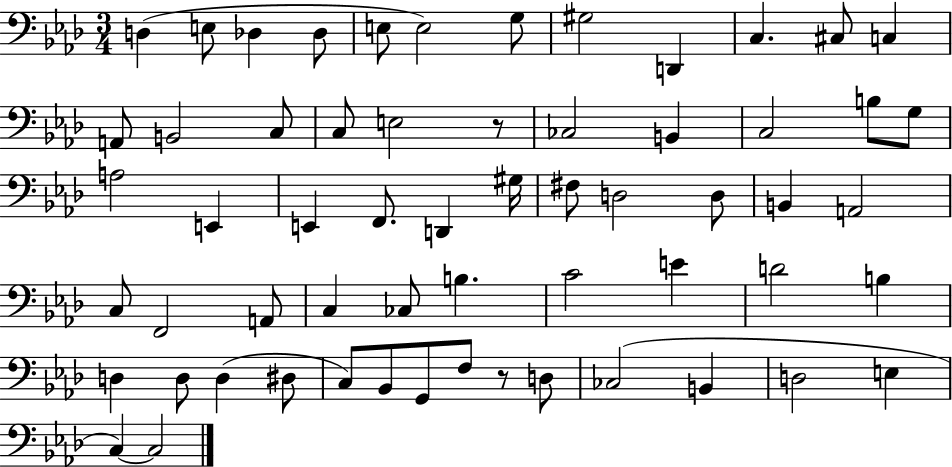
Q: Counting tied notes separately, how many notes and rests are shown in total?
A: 60